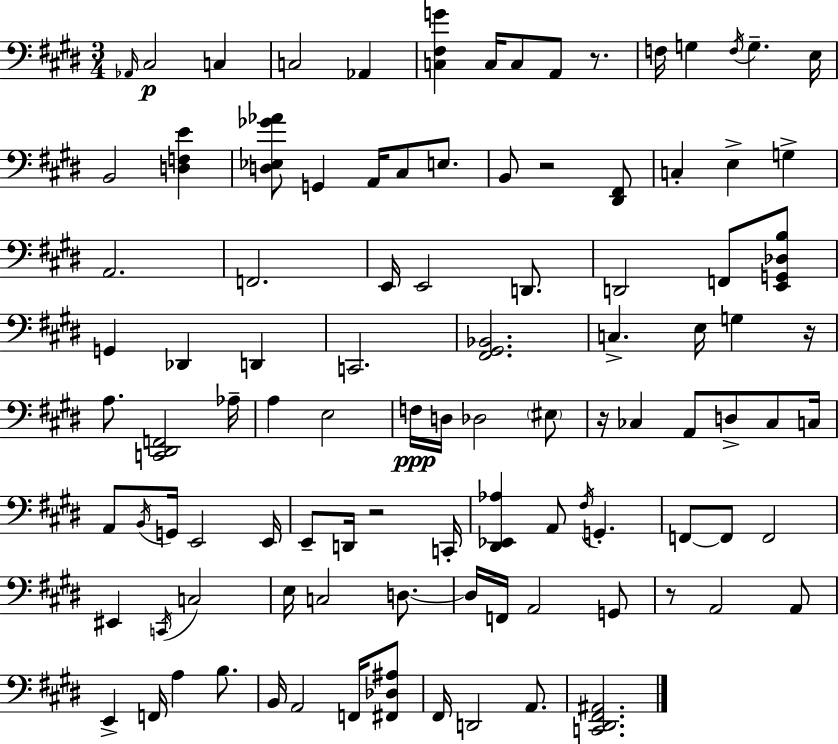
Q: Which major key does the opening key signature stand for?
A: E major